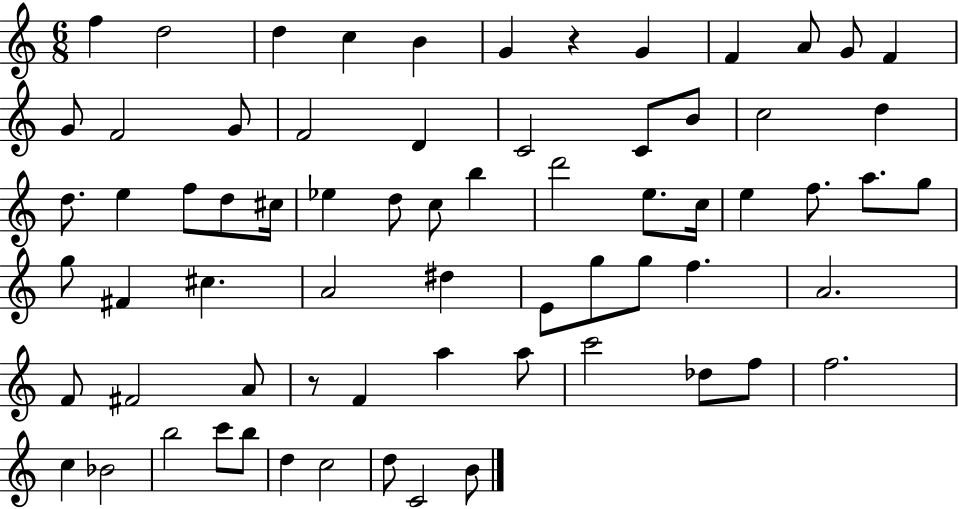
{
  \clef treble
  \numericTimeSignature
  \time 6/8
  \key c \major
  f''4 d''2 | d''4 c''4 b'4 | g'4 r4 g'4 | f'4 a'8 g'8 f'4 | \break g'8 f'2 g'8 | f'2 d'4 | c'2 c'8 b'8 | c''2 d''4 | \break d''8. e''4 f''8 d''8 cis''16 | ees''4 d''8 c''8 b''4 | d'''2 e''8. c''16 | e''4 f''8. a''8. g''8 | \break g''8 fis'4 cis''4. | a'2 dis''4 | e'8 g''8 g''8 f''4. | a'2. | \break f'8 fis'2 a'8 | r8 f'4 a''4 a''8 | c'''2 des''8 f''8 | f''2. | \break c''4 bes'2 | b''2 c'''8 b''8 | d''4 c''2 | d''8 c'2 b'8 | \break \bar "|."
}